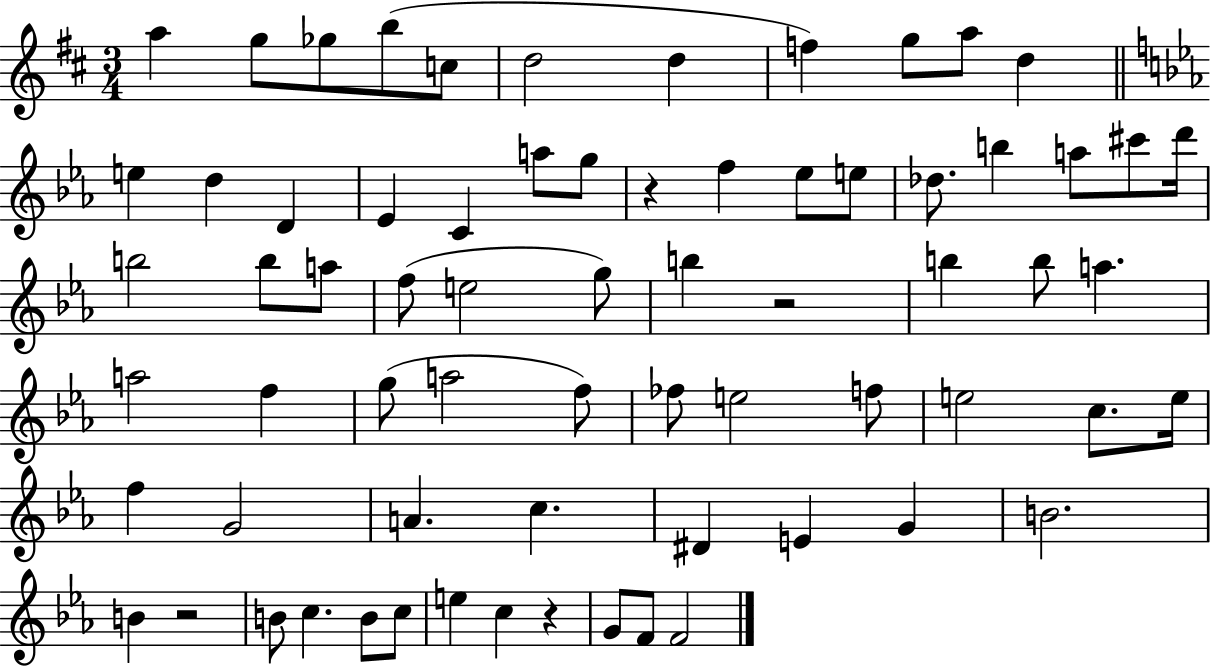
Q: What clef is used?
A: treble